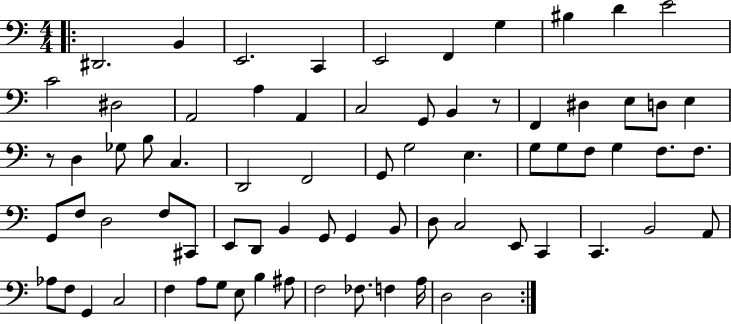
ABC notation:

X:1
T:
M:4/4
L:1/8
K:C clef=bass
|: ^D,,6 B,,2 | E,,6 C,,2 | E,,4 F,,2 G,2 | ^B,2 D2 E4 |
C4 ^D,4 | A,,4 A,2 A,,2 | C,4 G,, B,,2 z | F,,2 ^D,2 E, =D, E,2 |
z D,2 _G, B, C,3 | D,,4 F,,4 | G,, G,4 E,3 | G, G, F, G,2 F,3/2 F,3/2 |
G,, F, D,4 F, ^C,, | E,, D,, B,,2 G,, G,,2 B,, | D, C,4 E,, C,,2 | C,,3 B,,4 A,, |
_A, F, G,,2 C,4 | F,2 A, G, E, B,2 ^A, | F,4 _F,3/2 =F,2 A,/2 | D,4 D,4 :|